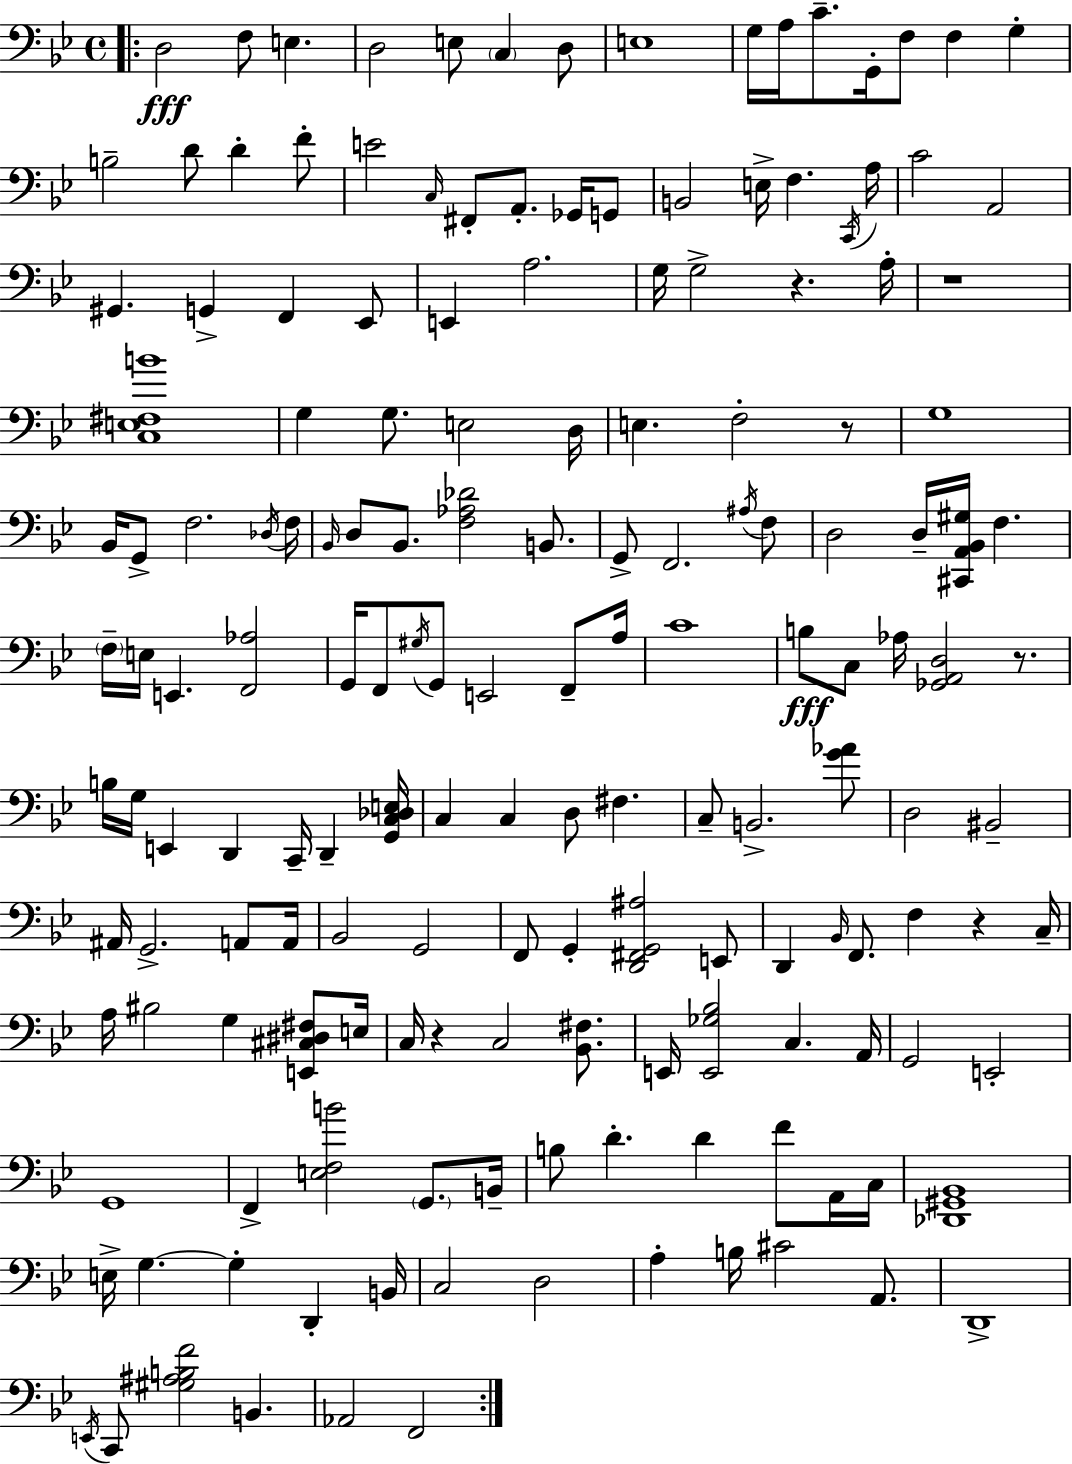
D3/h F3/e E3/q. D3/h E3/e C3/q D3/e E3/w G3/s A3/s C4/e. G2/s F3/e F3/q G3/q B3/h D4/e D4/q F4/e E4/h {C3/s} F#2/e A2/e. Gb2/s G2/e B2/h E3/s F3/q. {C2/s} A3/s C4/h A2/h G#2/q. G2/q F2/q Eb2/e E2/q A3/h. G3/s G3/h R/q. A3/s R/w [C3,E3,F#3,B4]/w G3/q G3/e. E3/h D3/s E3/q. F3/h R/e G3/w Bb2/s G2/e F3/h. {Db3/s} F3/s {Bb2/s} D3/e Bb2/e. [F3,Ab3,Db4]/h B2/e. G2/e F2/h. {A#3/s} F3/e D3/h D3/s [C#2,A2,Bb2,G#3]/s F3/q. F3/s E3/s E2/q. [F2,Ab3]/h G2/s F2/e {G#3/s} G2/e E2/h F2/e A3/s C4/w B3/e C3/e Ab3/s [Gb2,A2,D3]/h R/e. B3/s G3/s E2/q D2/q C2/s D2/q [G2,C3,Db3,E3]/s C3/q C3/q D3/e F#3/q. C3/e B2/h. [G4,Ab4]/e D3/h B#2/h A#2/s G2/h. A2/e A2/s Bb2/h G2/h F2/e G2/q [D2,F#2,G2,A#3]/h E2/e D2/q {Bb2/s} F2/e. F3/q R/q C3/s A3/s B#3/h G3/q [E2,C#3,D#3,F#3]/e E3/s C3/s R/q C3/h [Bb2,F#3]/e. E2/s [E2,Gb3,Bb3]/h C3/q. A2/s G2/h E2/h G2/w F2/q [E3,F3,B4]/h G2/e. B2/s B3/e D4/q. D4/q F4/e A2/s C3/s [Db2,G#2,Bb2]/w E3/s G3/q. G3/q D2/q B2/s C3/h D3/h A3/q B3/s C#4/h A2/e. D2/w {E2/s} C2/e [G#3,A#3,B3,F4]/h B2/q. Ab2/h F2/h